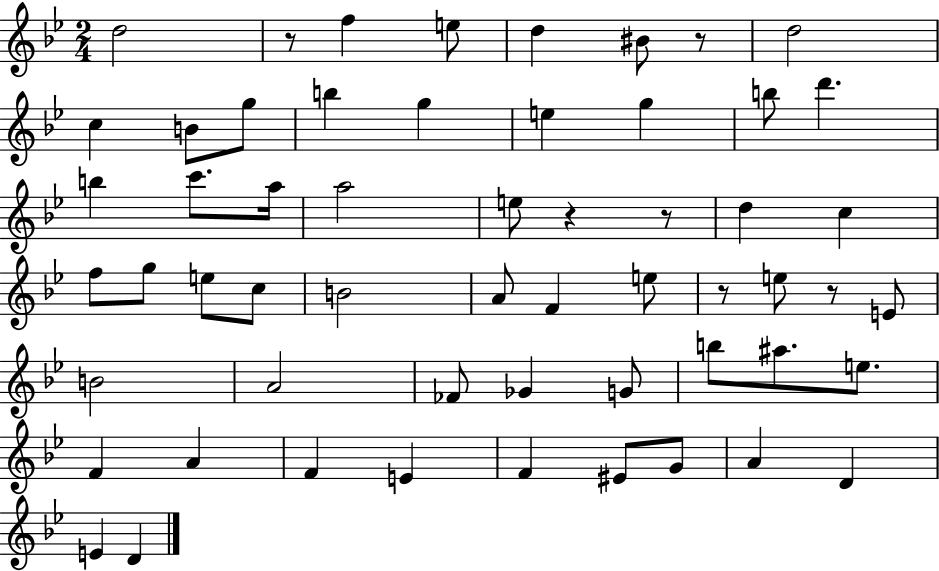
D5/h R/e F5/q E5/e D5/q B#4/e R/e D5/h C5/q B4/e G5/e B5/q G5/q E5/q G5/q B5/e D6/q. B5/q C6/e. A5/s A5/h E5/e R/q R/e D5/q C5/q F5/e G5/e E5/e C5/e B4/h A4/e F4/q E5/e R/e E5/e R/e E4/e B4/h A4/h Fb4/e Gb4/q G4/e B5/e A#5/e. E5/e. F4/q A4/q F4/q E4/q F4/q E#4/e G4/e A4/q D4/q E4/q D4/q